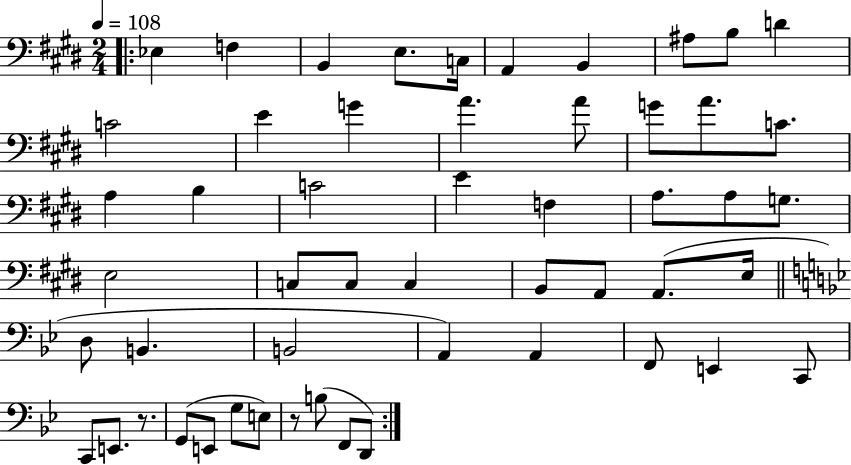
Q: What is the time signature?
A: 2/4